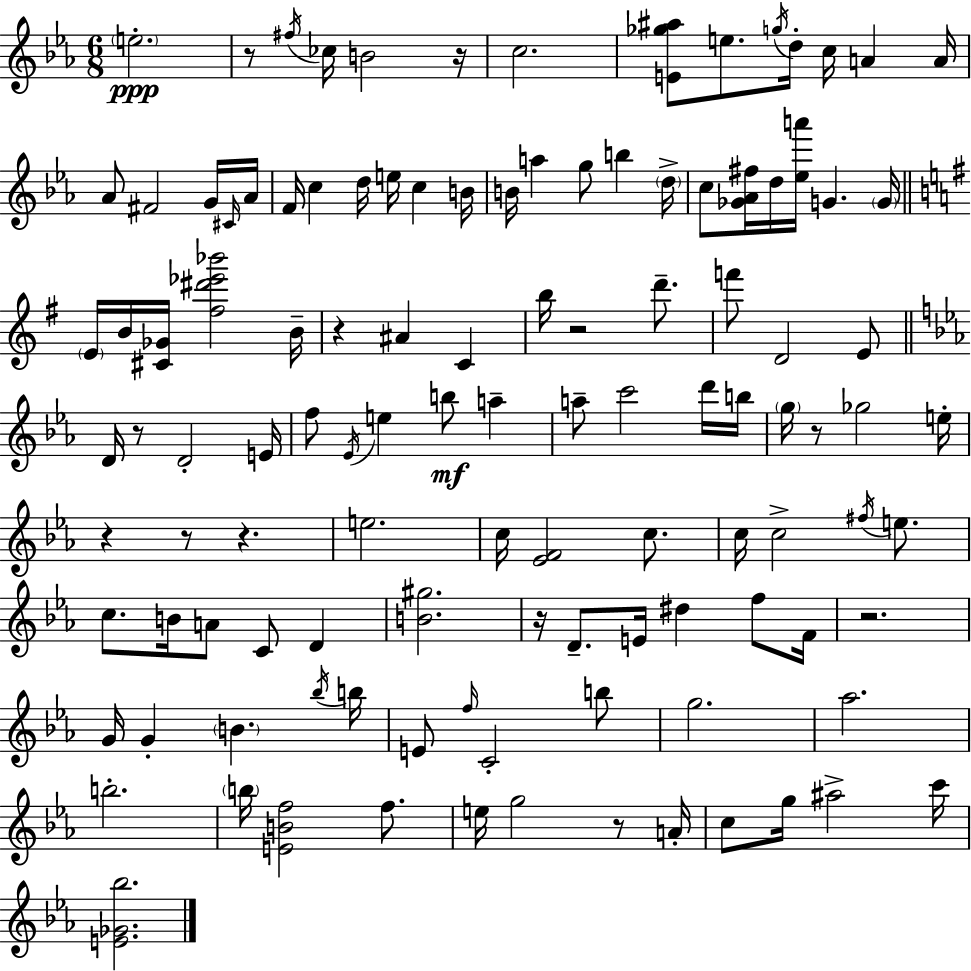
E5/h. R/e {F#5/s} Cb5/s B4/h R/s C5/h. [E4,Gb5,A#5]/e E5/e. {G5/s} D5/s C5/s A4/q A4/s Ab4/e F#4/h G4/s {C#4/s} Ab4/s F4/s C5/q D5/s E5/s C5/q B4/s B4/s A5/q G5/e B5/q D5/s C5/e [Gb4,Ab4,F#5]/s D5/s [Eb5,A6]/s G4/q. G4/s E4/s B4/s [C#4,Gb4]/s [F#5,D#6,Eb6,Bb6]/h B4/s R/q A#4/q C4/q B5/s R/h D6/e. F6/e D4/h E4/e D4/s R/e D4/h E4/s F5/e {Eb4/s} E5/q B5/e A5/q A5/e C6/h D6/s B5/s G5/s R/e Gb5/h E5/s R/q R/e R/q. E5/h. C5/s [Eb4,F4]/h C5/e. C5/s C5/h {F#5/s} E5/e. C5/e. B4/s A4/e C4/e D4/q [B4,G#5]/h. R/s D4/e. E4/s D#5/q F5/e F4/s R/h. G4/s G4/q B4/q. {Bb5/s} B5/s E4/e {F5/s} C4/h B5/e G5/h. Ab5/h. B5/h. B5/s [E4,B4,F5]/h F5/e. E5/s G5/h R/e A4/s C5/e G5/s A#5/h C6/s [E4,Gb4,Bb5]/h.